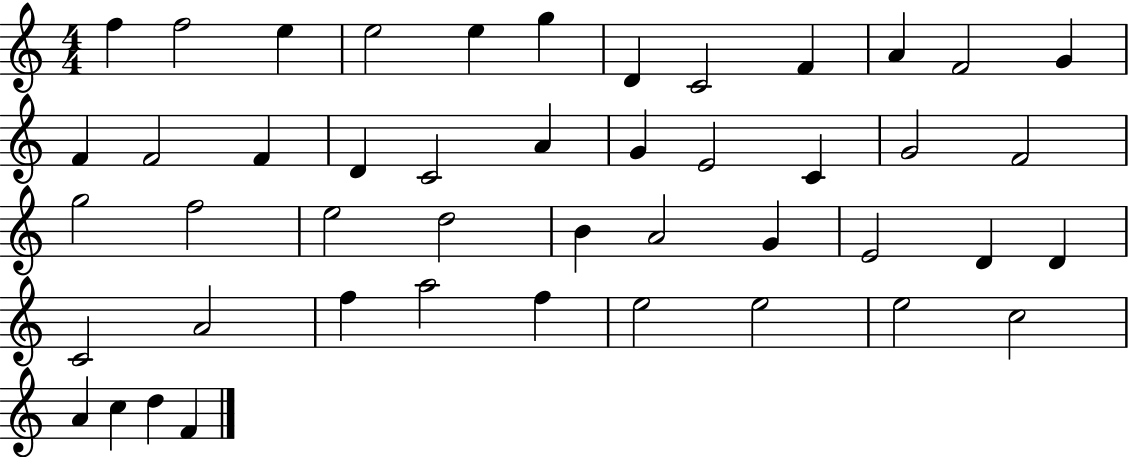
F5/q F5/h E5/q E5/h E5/q G5/q D4/q C4/h F4/q A4/q F4/h G4/q F4/q F4/h F4/q D4/q C4/h A4/q G4/q E4/h C4/q G4/h F4/h G5/h F5/h E5/h D5/h B4/q A4/h G4/q E4/h D4/q D4/q C4/h A4/h F5/q A5/h F5/q E5/h E5/h E5/h C5/h A4/q C5/q D5/q F4/q